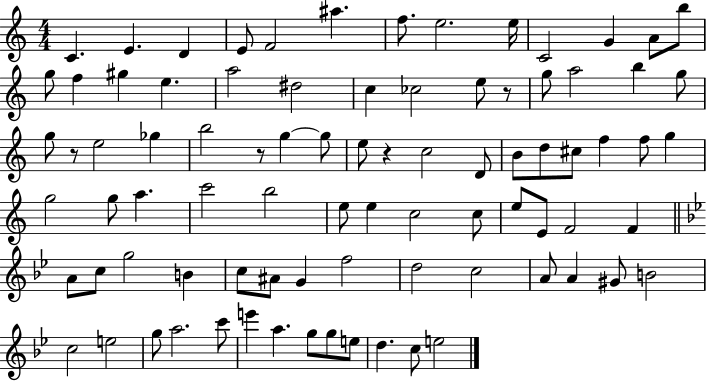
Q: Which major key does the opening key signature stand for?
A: C major